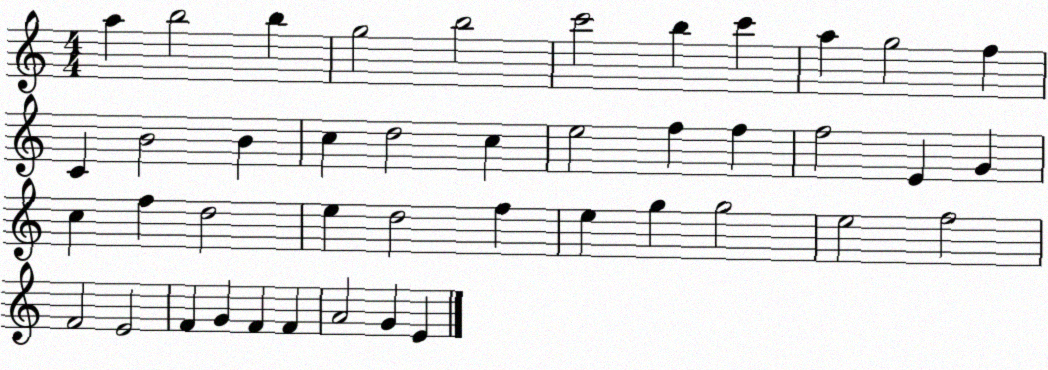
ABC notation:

X:1
T:
M:4/4
L:1/8
K:C
a2 b4 b2 | g4 b4 | c'4 b2 c'2 | a2 g4 f2 |
C2 B4 B2 | c2 d4 c2 | e4 f2 f2 | f4 E2 G2 |
c2 f2 d4 | e2 d4 f2 | e2 g2 g4 | e4 f4 |
F4 E4 | F2 G2 F2 F2 | A4 G2 E2 |]